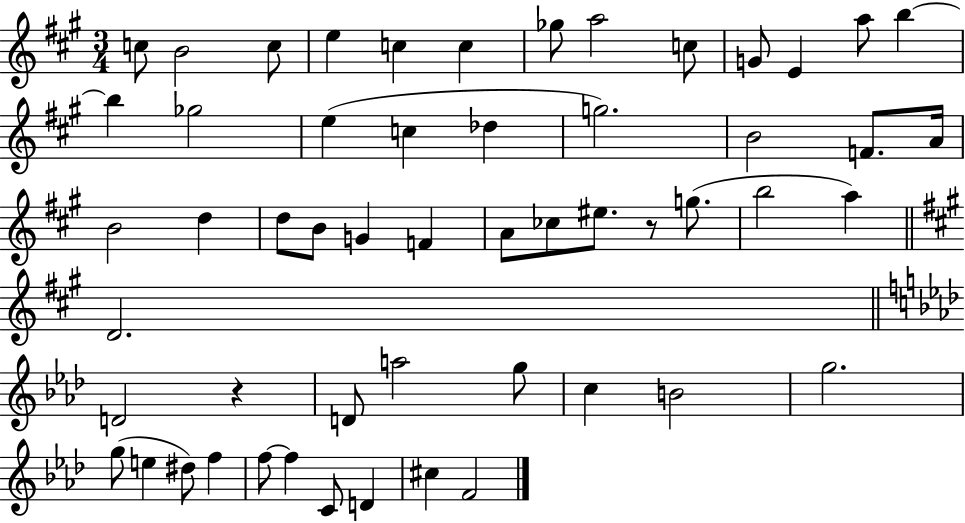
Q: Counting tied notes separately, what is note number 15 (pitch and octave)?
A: Gb5